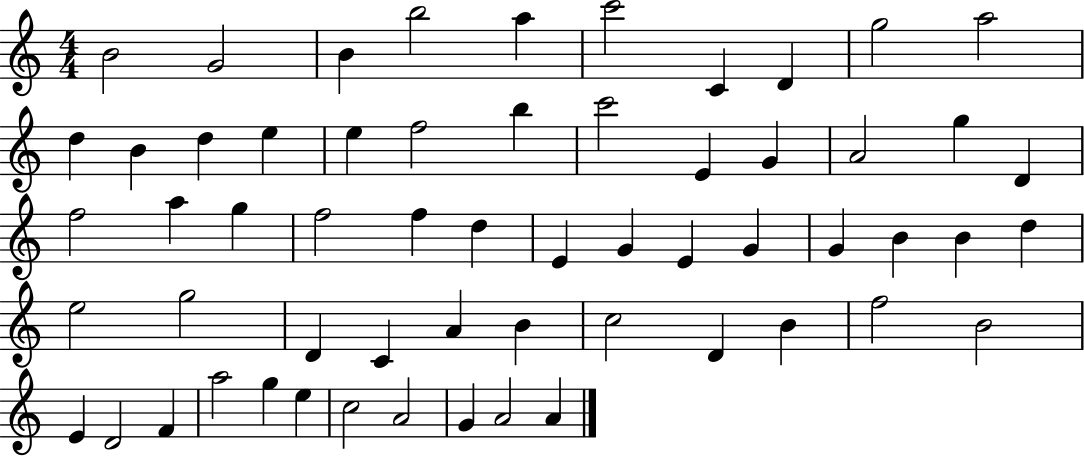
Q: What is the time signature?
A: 4/4